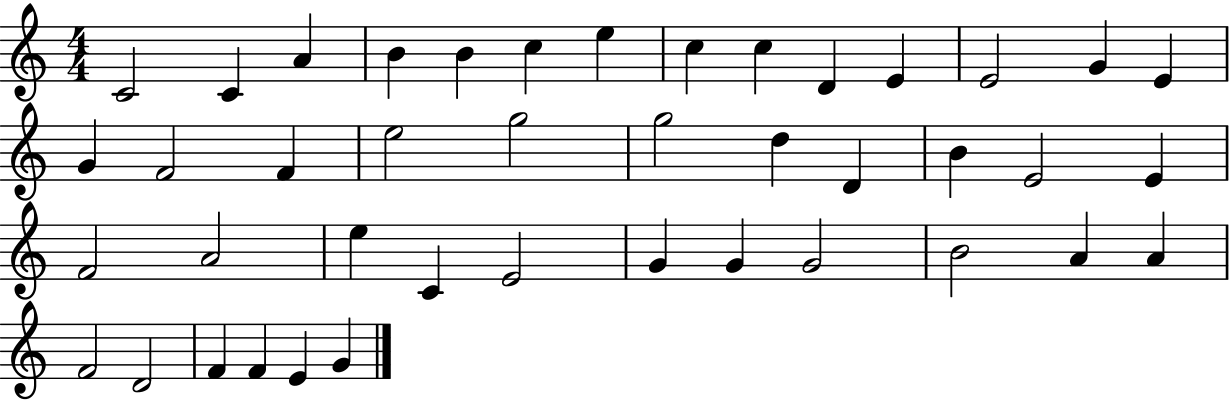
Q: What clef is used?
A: treble